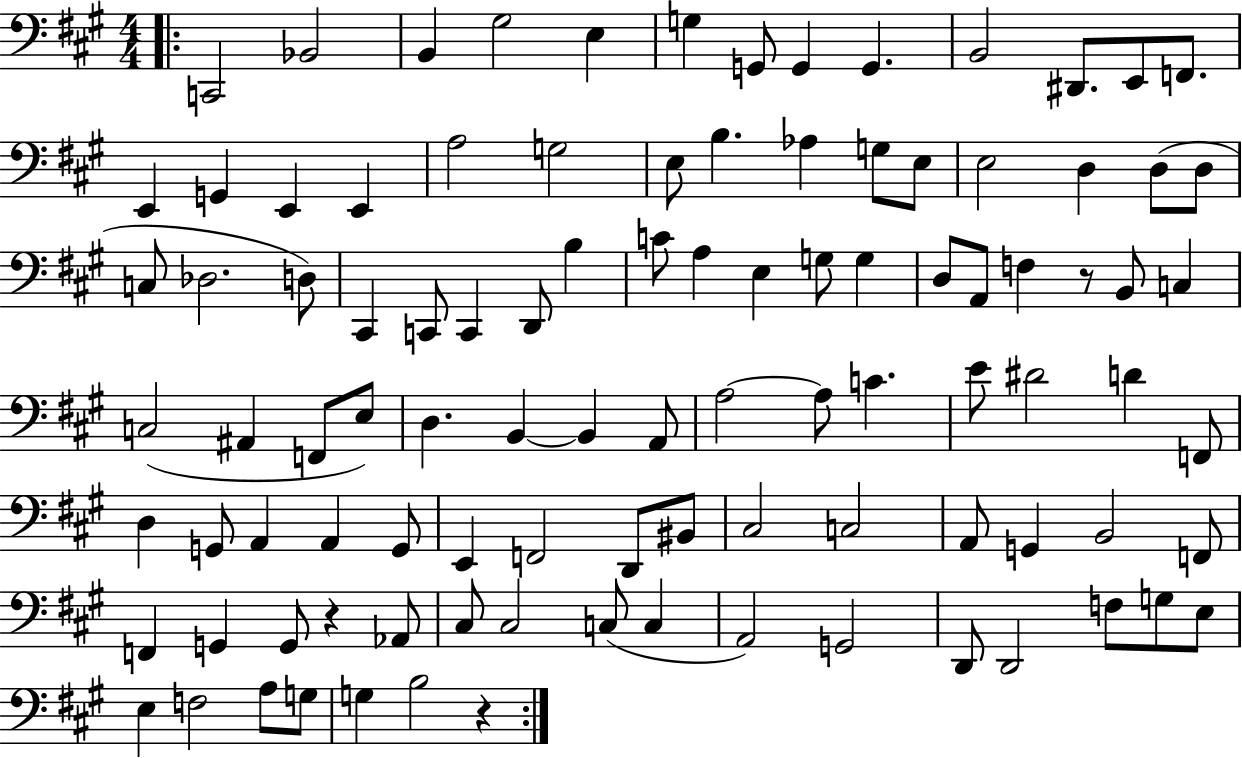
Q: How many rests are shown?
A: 3